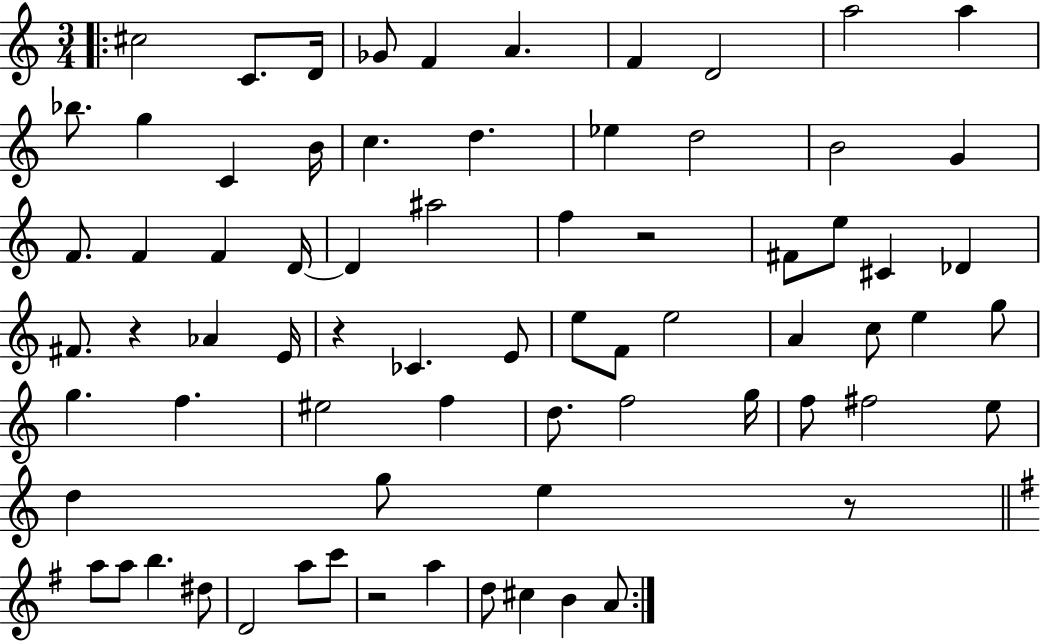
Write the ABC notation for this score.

X:1
T:
M:3/4
L:1/8
K:C
|: ^c4 =C3/2 D/2 | _G F2 A3 | F2 D4 | a4 a2 |
_b3/2 g2 C2 =B/2 | c3 d3 | _e2 d4 | B4 G2 |
F3/2 F2 F2 D/2- | D2 ^a4 | f2 z4 | ^F e ^C2 _D2 |
^F3/2 z2 _A2 E/2 | z2 _C3 E | e F e4 | A2 c e2 g |
g3 f3 | ^e4 f2 | d3/2 f4 g/2 | f ^f4 e |
d2 g e2 z ||
K:G
a a b3 ^d | D4 a c' | z4 a2 | d ^c2 B2 A :|